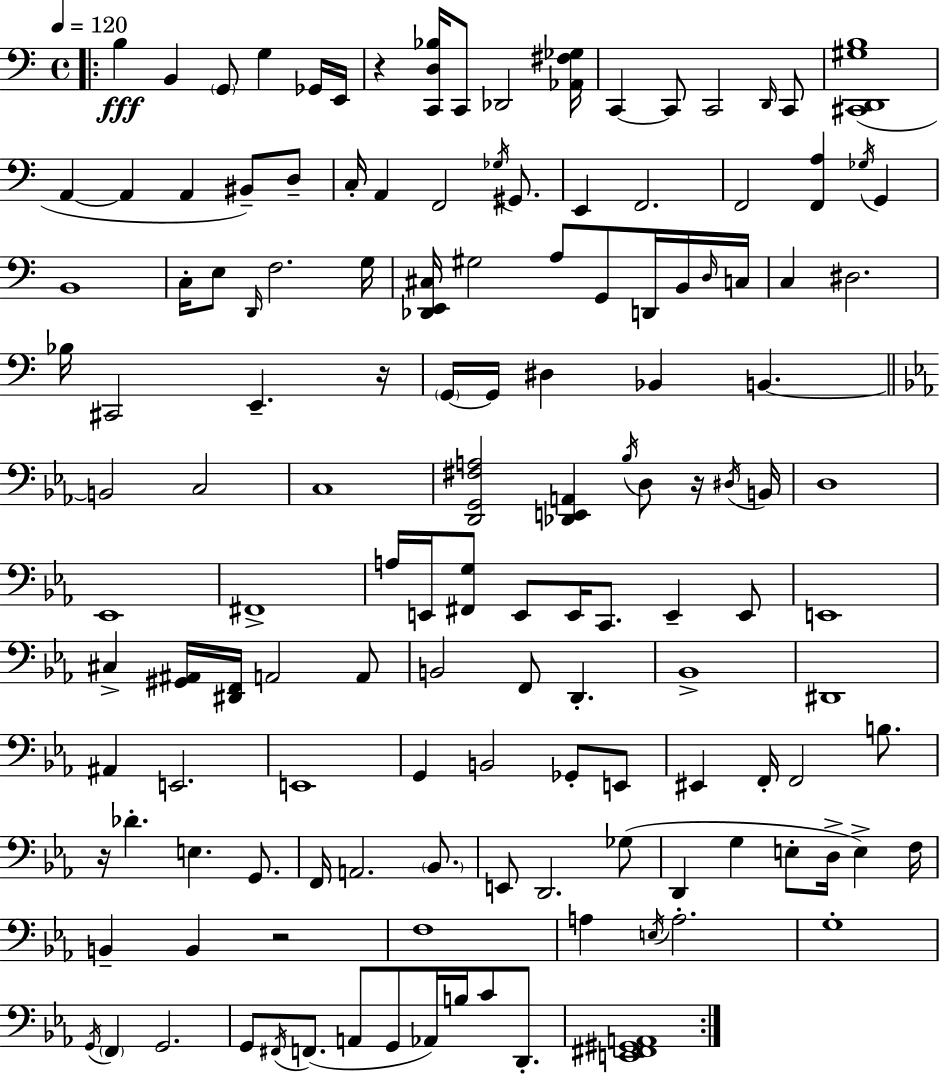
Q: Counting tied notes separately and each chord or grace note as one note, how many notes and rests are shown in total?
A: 138